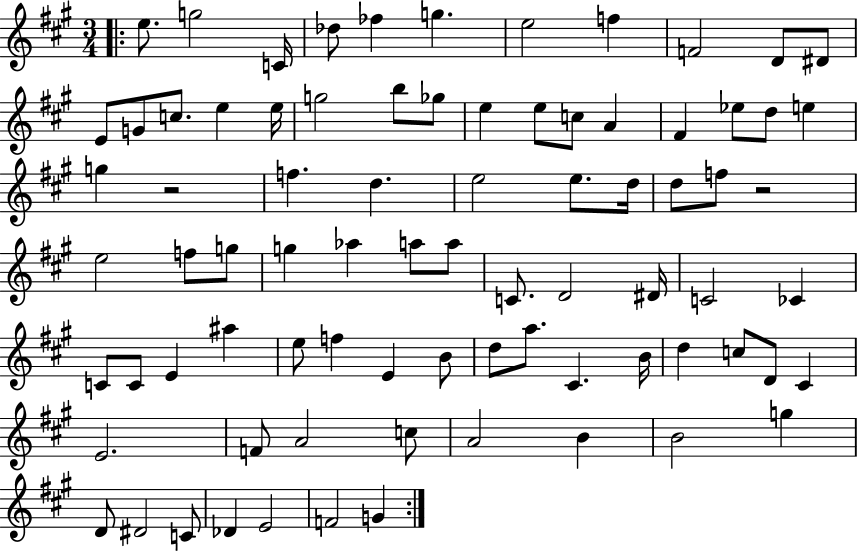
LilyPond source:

{
  \clef treble
  \numericTimeSignature
  \time 3/4
  \key a \major
  \repeat volta 2 { \bar ".|:" e''8. g''2 c'16 | des''8 fes''4 g''4. | e''2 f''4 | f'2 d'8 dis'8 | \break e'8 g'8 c''8. e''4 e''16 | g''2 b''8 ges''8 | e''4 e''8 c''8 a'4 | fis'4 ees''8 d''8 e''4 | \break g''4 r2 | f''4. d''4. | e''2 e''8. d''16 | d''8 f''8 r2 | \break e''2 f''8 g''8 | g''4 aes''4 a''8 a''8 | c'8. d'2 dis'16 | c'2 ces'4 | \break c'8 c'8 e'4 ais''4 | e''8 f''4 e'4 b'8 | d''8 a''8. cis'4. b'16 | d''4 c''8 d'8 cis'4 | \break e'2. | f'8 a'2 c''8 | a'2 b'4 | b'2 g''4 | \break d'8 dis'2 c'8 | des'4 e'2 | f'2 g'4 | }
}